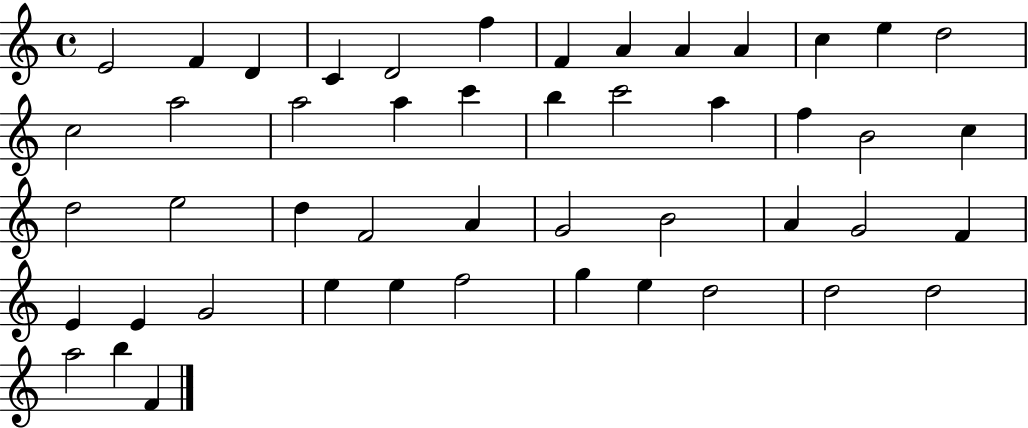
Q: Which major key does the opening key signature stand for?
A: C major